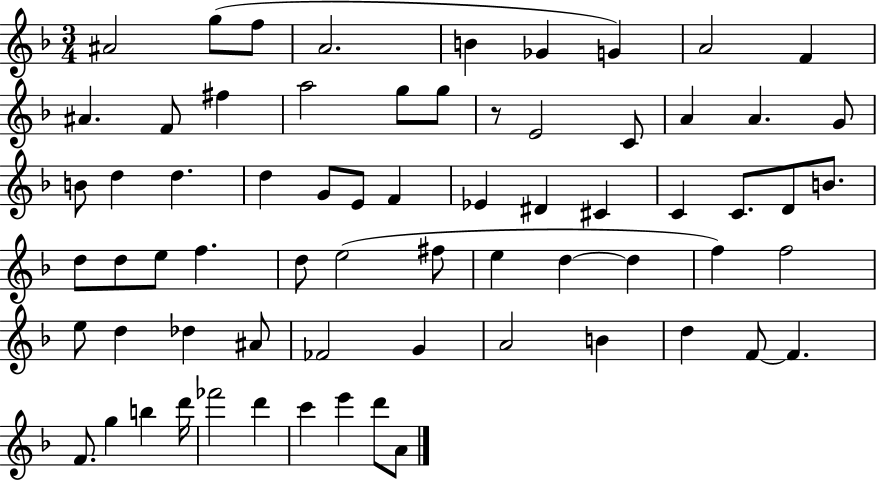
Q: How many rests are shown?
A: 1